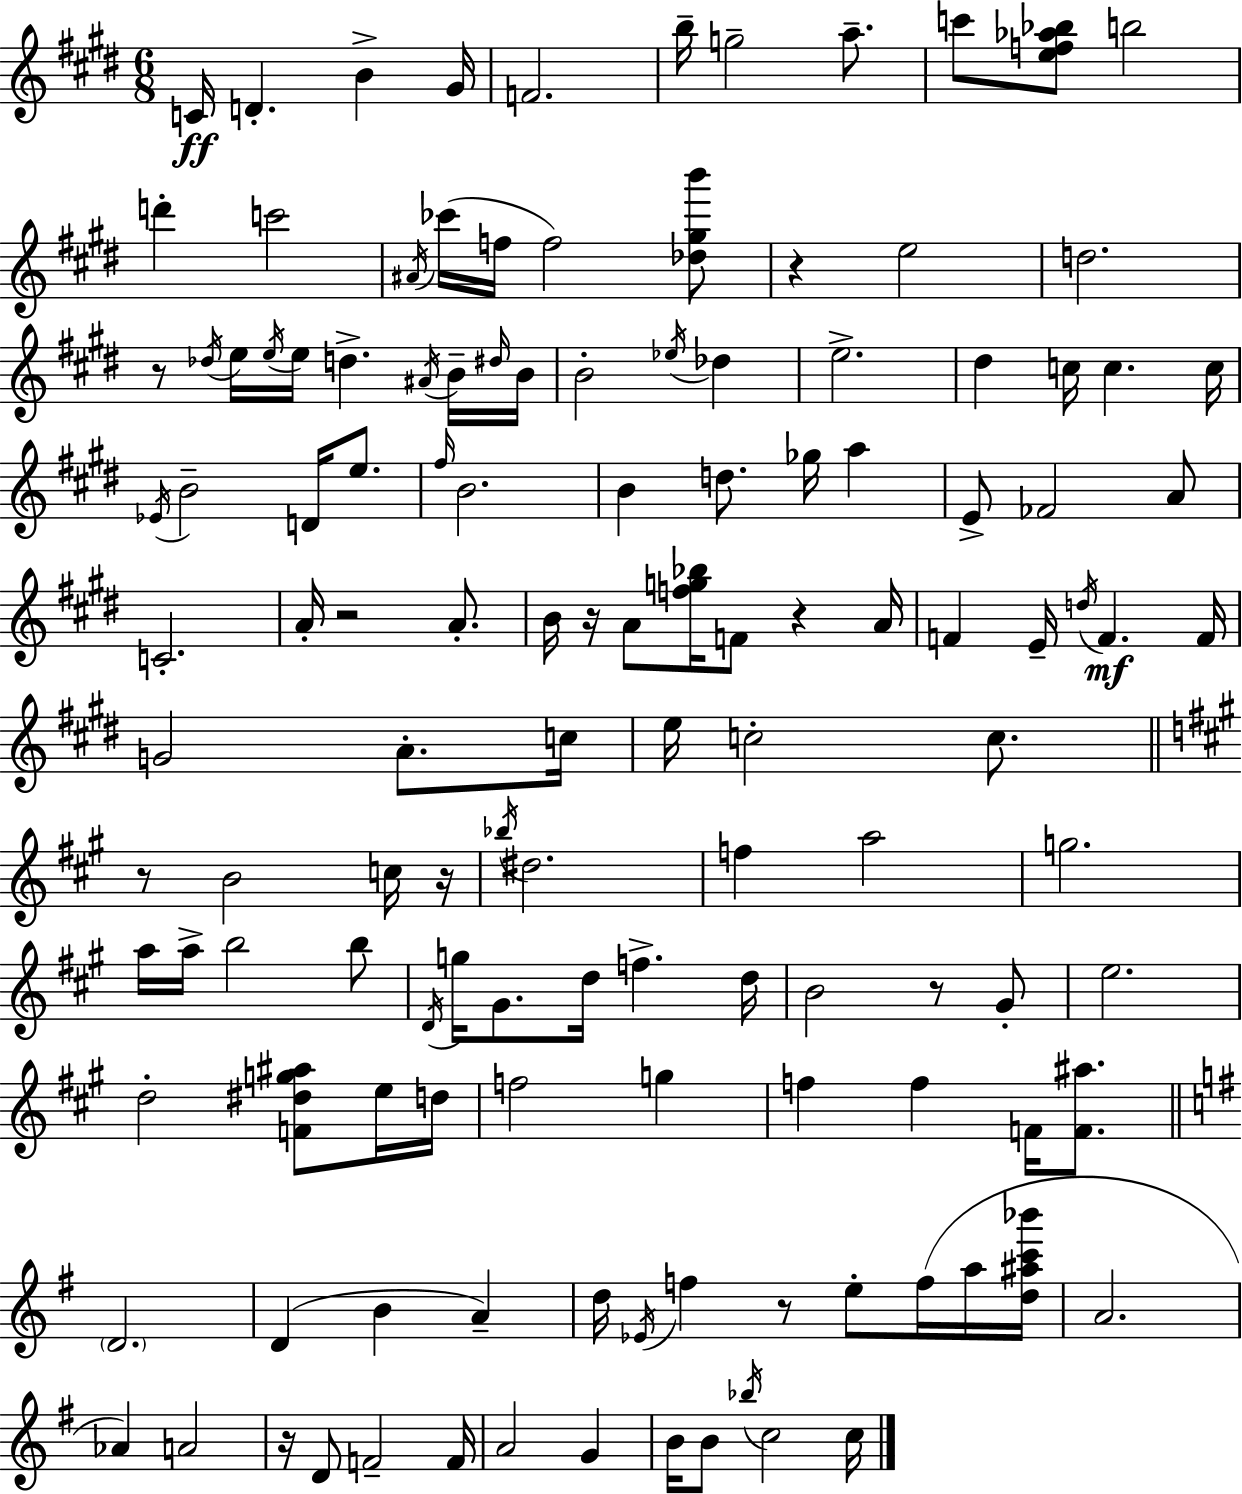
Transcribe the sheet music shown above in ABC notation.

X:1
T:
M:6/8
L:1/8
K:E
!ff!=C/2 .=D3 !accent!B2 G/2 | =F6 | !tenuto!b/2 !tenuto!=g4 !tenuto!a3/2 | =c' [e=f_a_b] =b4 |
.=d'2 =c'4 | {/^A/2} (_c'/2 =f/2 =f4) [_dgb'] | z2 e4 | =d6 |
z {/_d/2} e/2 {/e/2} e/2 !accent!=d3 {/^A/2} !tenuto!B/2 {^d/2} B/2 | .B4 {/_e/2} _d2 | !accent!e6 | d2 =c/2 =c3 =c/2 |
{/_E/2} !tenuto!B4 =D/2 =e3/2 | {f/2} B6 | B2 =d3/2 _g/2 a2 | !accent!E _F4 A |
.=C6 | .A/2 z4 .A3/2 | B/2 z/2 A [=f=g_b]/2 =F z2 A/2 | =F2 !tenuto!E/2 {/=d/2} !mf!=F3 =F/2 |
=G4 .A3/2 =c/2 | e/2 .=c4 =c3/2 ||
K:A
z B4 =c/2 z/2 | {/_b/2} ^d6 | =f2 a4 | =g6 |
a/2 !accent!a/2 b4 b | {/D/2} =g/2 ^G3/2 d/2 !accent!=f3 d/2 | B4 z .G | e6 |
.d4 [=F^d=g^a] e/2 =d/2 | =f4 =g2 | =f2 =f2 =F/2 [=F^a]3/2 ||
K:Em
D6 | (D2 B2 !tenuto!A2) | d/2 {/_E/2} =f2 z .=e (=f/2 a/2 [d^ac'_b']/2 | A6 |
_A2) =A4 | z/2 D !tenuto!=F4 =F/2 | A4 G2 | B/2 B {/_b/2} c4 c/2 |]